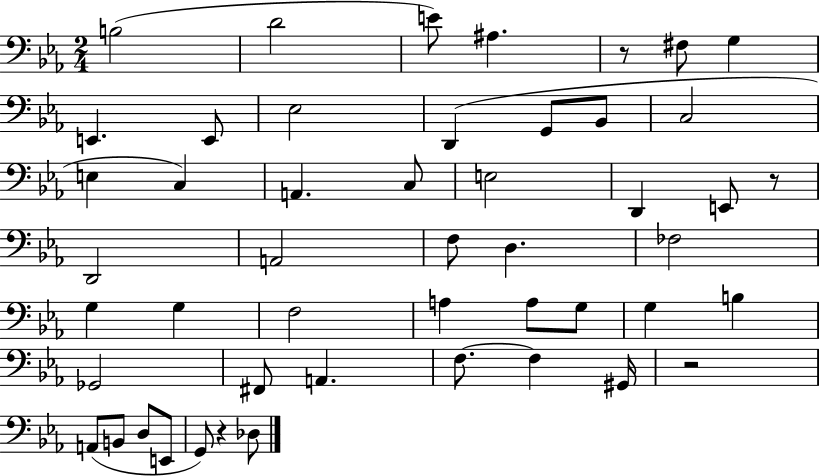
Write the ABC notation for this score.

X:1
T:
M:2/4
L:1/8
K:Eb clef=bass
(=B,4 | D4 | =E) ^A,3 | z ^F, G,2 |
=E,,3 =E,, | E,4 | (D,,2 G,, B,, | C,4 |
=E,2 C,2) | =A,,3 C, | =E,4 | D,,2 =E,, z |
D,,4 | =A,,4 | F, D,3 | _F,4 |
G,2 G,2 | F,4 | =A,2 =A, G, | G,2 =B,2 |
_G,,4 | ^F,, =A,,3 | F,3/2- F,2 ^G,,/2 | z4 |
(=A,, =B,, D, =E,, | G,,) z2 _D, |]